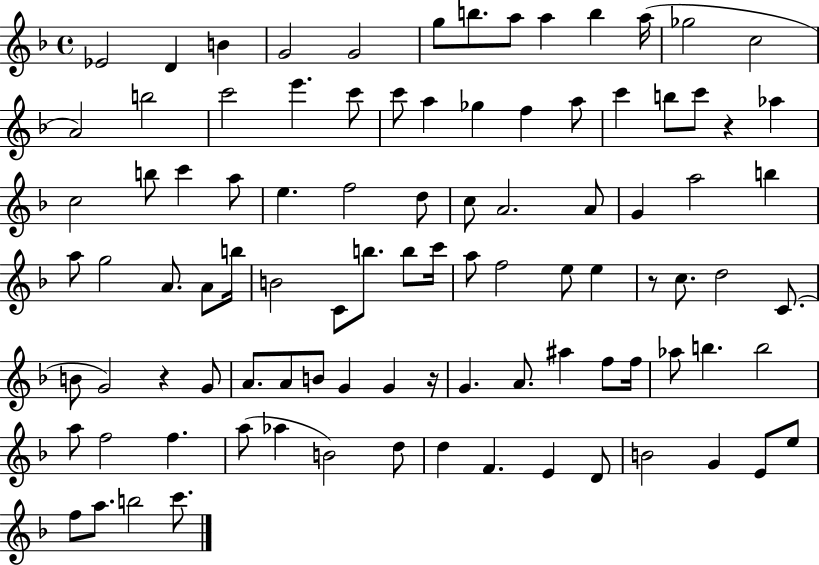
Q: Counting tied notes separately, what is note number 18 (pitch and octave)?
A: C6